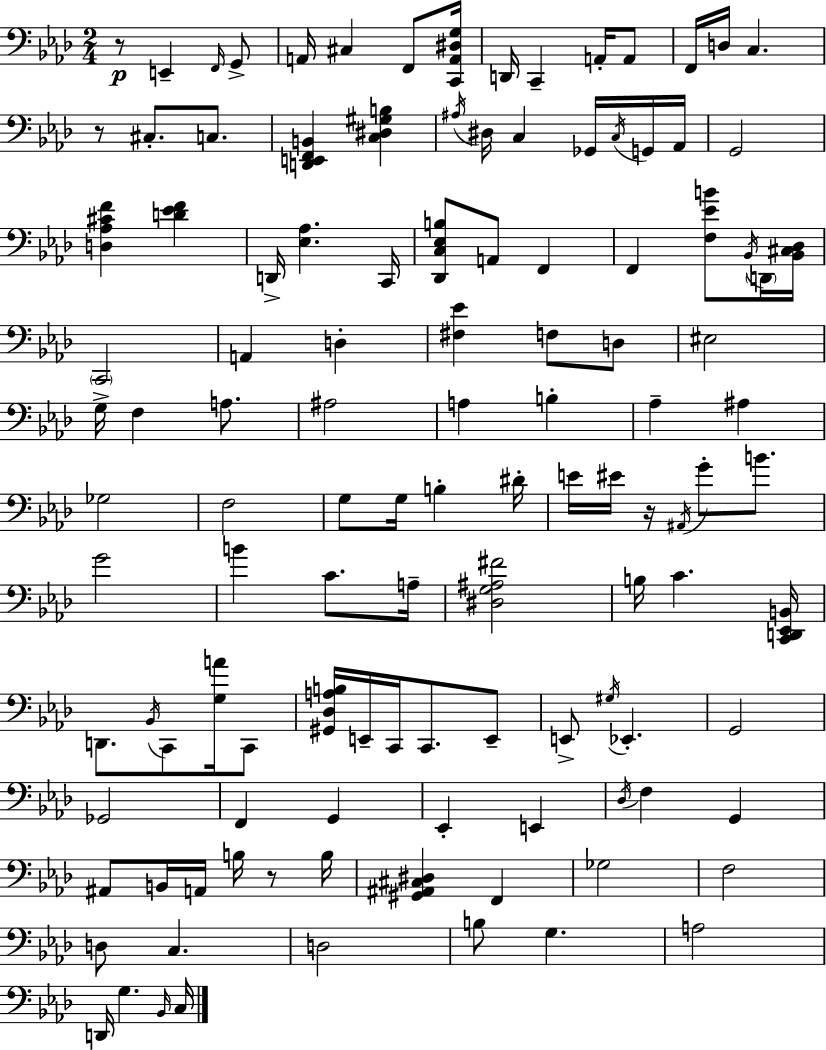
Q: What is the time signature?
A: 2/4